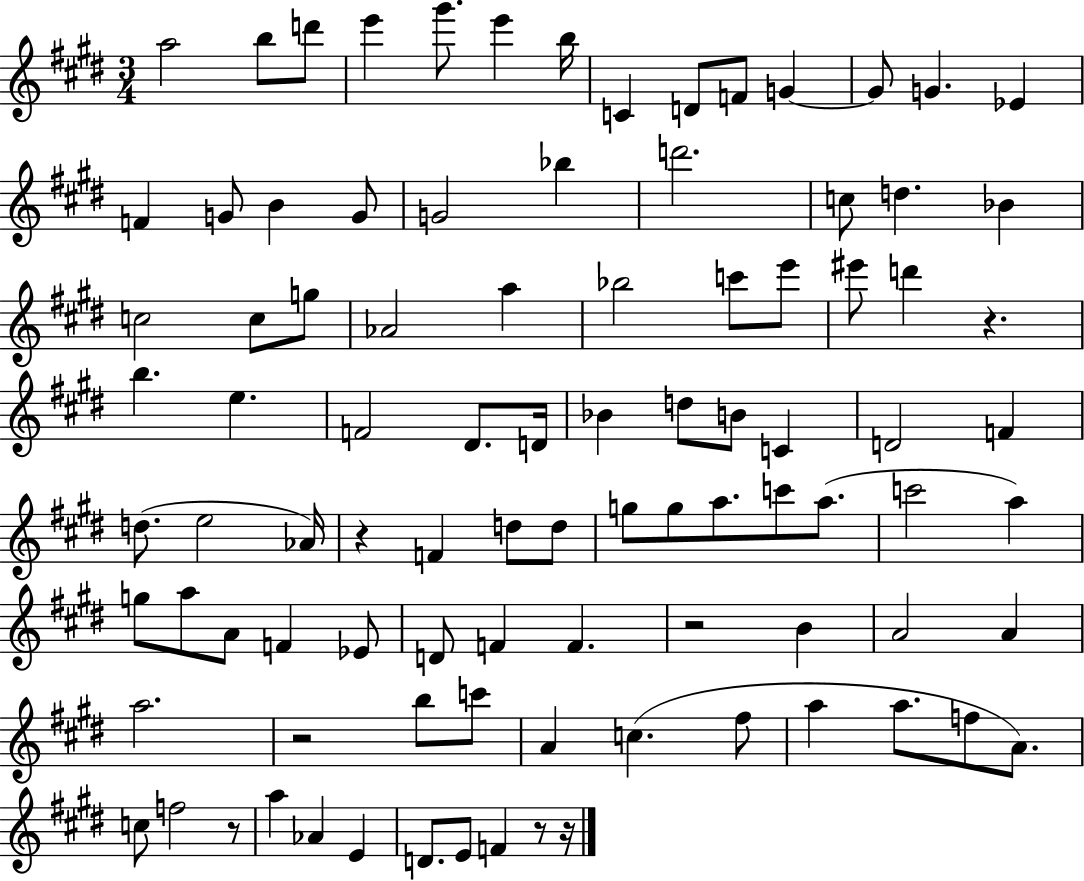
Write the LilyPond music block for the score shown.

{
  \clef treble
  \numericTimeSignature
  \time 3/4
  \key e \major
  a''2 b''8 d'''8 | e'''4 gis'''8. e'''4 b''16 | c'4 d'8 f'8 g'4~ | g'8 g'4. ees'4 | \break f'4 g'8 b'4 g'8 | g'2 bes''4 | d'''2. | c''8 d''4. bes'4 | \break c''2 c''8 g''8 | aes'2 a''4 | bes''2 c'''8 e'''8 | eis'''8 d'''4 r4. | \break b''4. e''4. | f'2 dis'8. d'16 | bes'4 d''8 b'8 c'4 | d'2 f'4 | \break d''8.( e''2 aes'16) | r4 f'4 d''8 d''8 | g''8 g''8 a''8. c'''8 a''8.( | c'''2 a''4) | \break g''8 a''8 a'8 f'4 ees'8 | d'8 f'4 f'4. | r2 b'4 | a'2 a'4 | \break a''2. | r2 b''8 c'''8 | a'4 c''4.( fis''8 | a''4 a''8. f''8 a'8.) | \break c''8 f''2 r8 | a''4 aes'4 e'4 | d'8. e'8 f'4 r8 r16 | \bar "|."
}